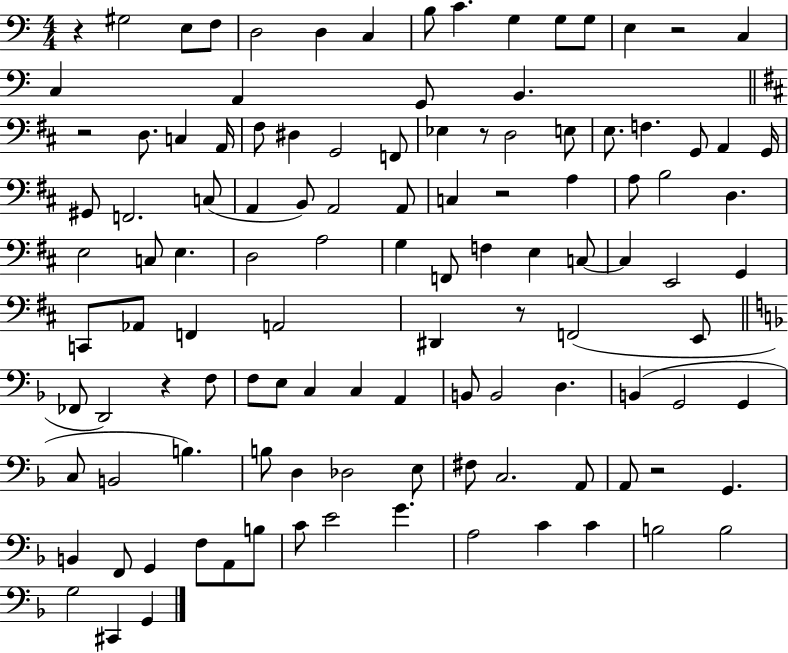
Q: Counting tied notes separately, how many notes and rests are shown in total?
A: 115